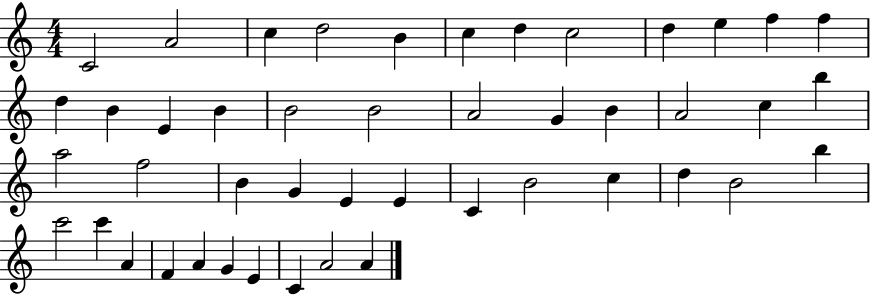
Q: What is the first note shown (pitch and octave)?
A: C4